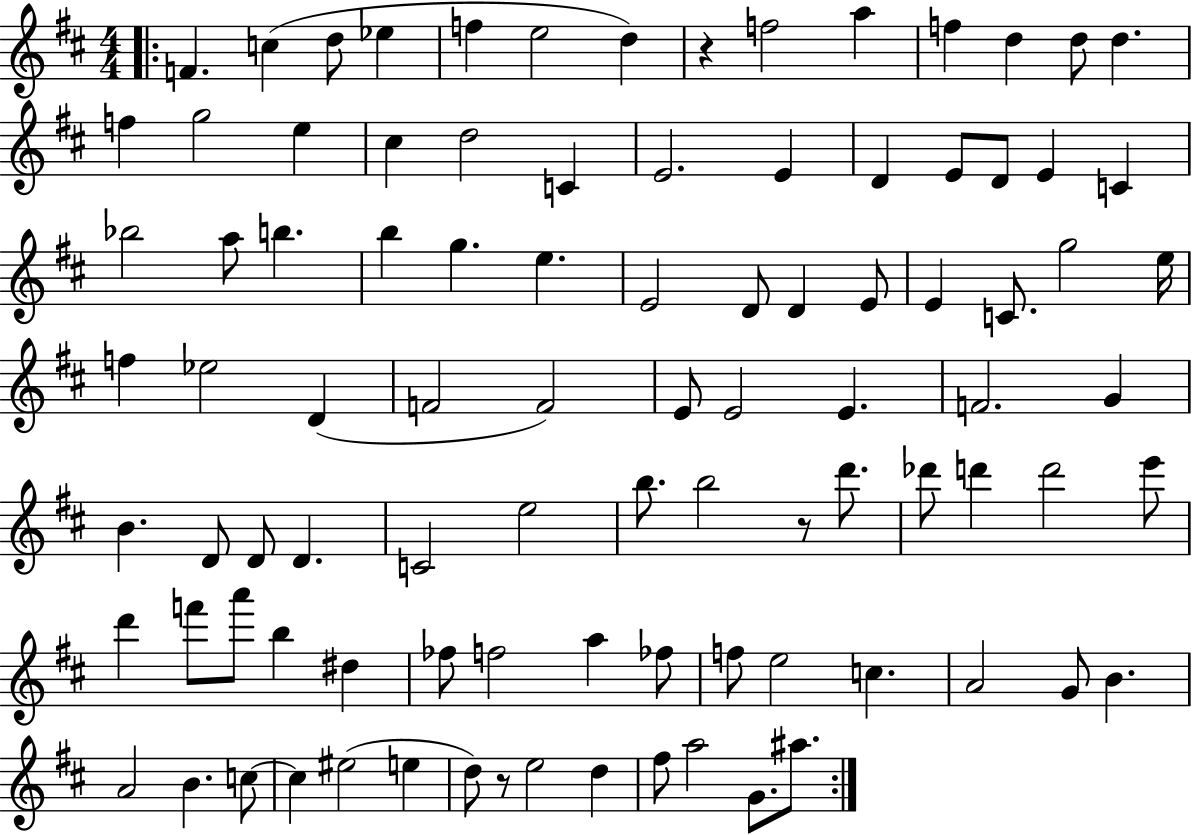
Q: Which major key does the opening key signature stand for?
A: D major